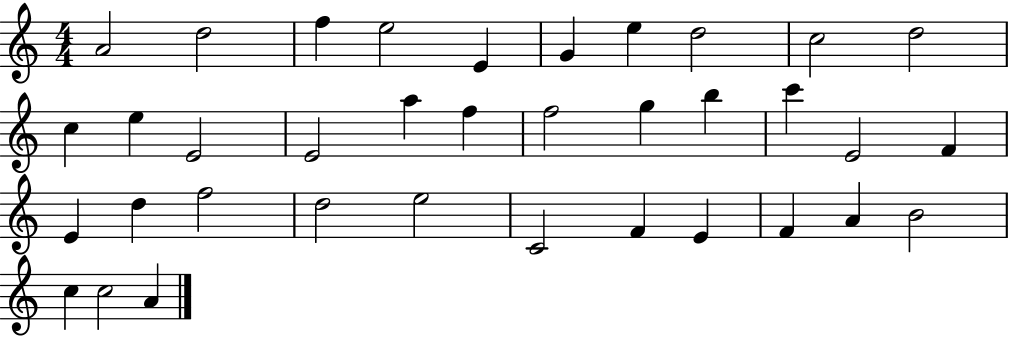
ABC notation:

X:1
T:
M:4/4
L:1/8
K:C
A4 d4 | f2 e4 E2 | G2 e2 d4 | c4 d4 |
c2 e2 E4 | E4 a2 f2 | f4 g2 b2 | c'2 E4 F2 |
E2 d2 f4 | d4 e4 | C4 F2 E2 | F2 A2 B4 |
c2 c4 A2 |]